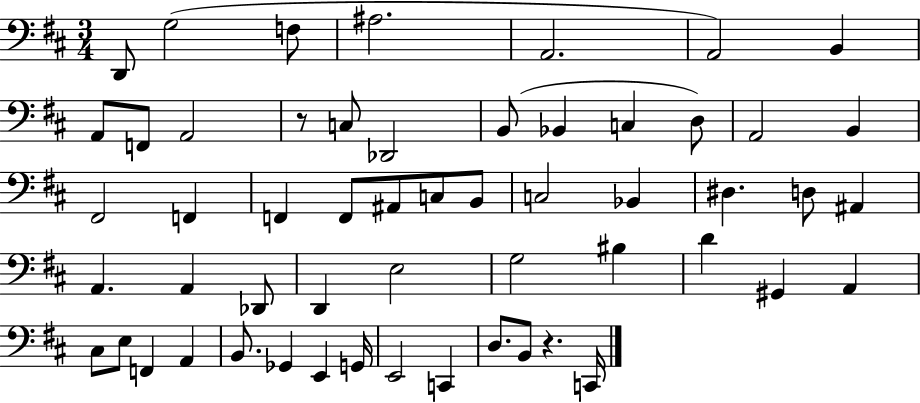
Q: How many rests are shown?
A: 2